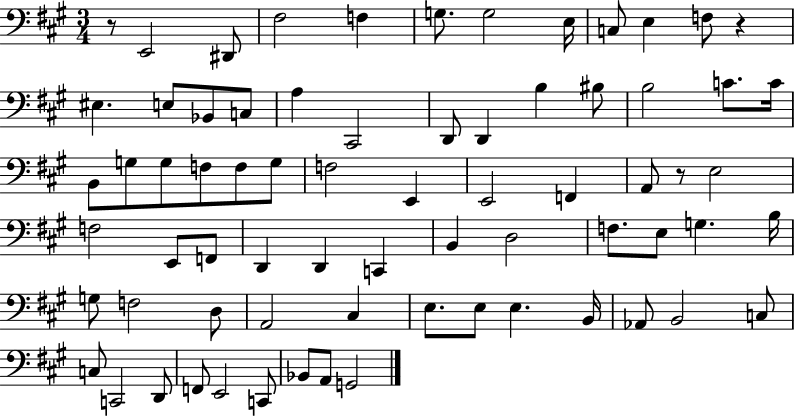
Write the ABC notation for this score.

X:1
T:
M:3/4
L:1/8
K:A clef=bass
z E,,4 ^D,, | F,4 =F,2 | =G,3/2 =G,4 E,/2 | =C, E,2 =F, z2 |
^E,3 =E, _B,, =C, | A,2 C,,4 | D,, D,,2 B,2 ^B, | B,4 =C3/2 =C/2 |
B,, =G, =G, =F, =F, =G, | =F,4 E,,2 | E,,4 =F,,2 | A,, z E,4 |
=F,4 E,, =F,, | D,,2 D,,2 =C,,2 | B,,2 D,4 | =F,3/2 E, =G,3 B,/2 |
=G, =F,4 D, | A,,4 C,2 | E,3/2 E, E,3 B,,/2 | _A,, B,,4 =C, |
=C, =C,,4 D,, | =F,, E,,4 =C,, | _B,, A,, =G,,4 |]